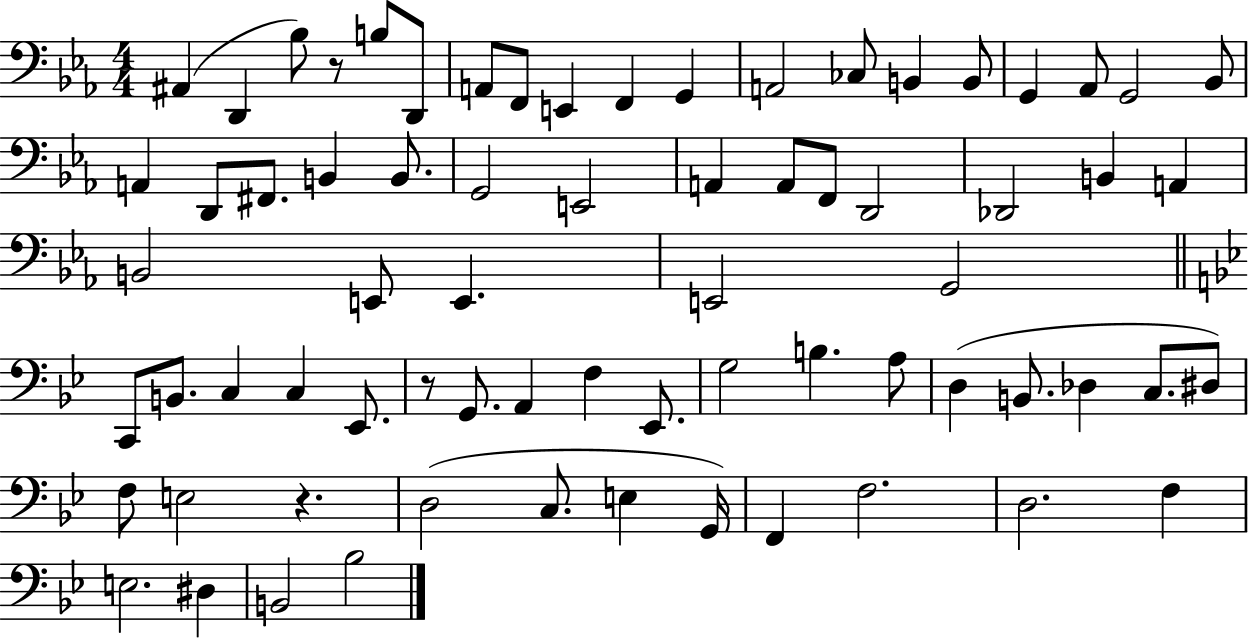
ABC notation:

X:1
T:
M:4/4
L:1/8
K:Eb clef=bass
(^A,,2 D,,2 B,) z =B, D,, | =A,, F,, =E,,2 F,,2 G,,2 | =A,,4 _C, =B,,2 =B,, | G,,2 A,, G,,4 B,, |
=A,,2 D,, ^F,,3/2 =B,,2 =B,,3/2 | G,,4 =E,,4 | =A,,2 =A,, F,, D,,4 | _D,,4 =B,,2 =A,,2 |
=B,,4 =E,, =E,,3 | =E,,4 G,,4 ||
K:Gm clef=bass
C,, =B,,3/2 C,2 C,2 E,,3/2 | z G,,3/2 A,,2 F,2 E,,3/2 | G,4 =B,3 A, | (D,2 =B,,3/2 _D,2 C,3/2 ^D,) |
F, =E,4 z3 | (D,4 C,3/2 =E,2 G,,/2) | F,,2 F,6 | D,6 F,2 |
=E,6 ^D,2 | =B,,4 _B,4 |]